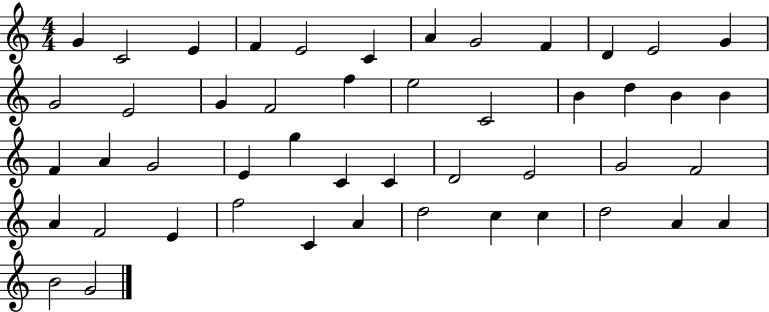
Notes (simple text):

G4/q C4/h E4/q F4/q E4/h C4/q A4/q G4/h F4/q D4/q E4/h G4/q G4/h E4/h G4/q F4/h F5/q E5/h C4/h B4/q D5/q B4/q B4/q F4/q A4/q G4/h E4/q G5/q C4/q C4/q D4/h E4/h G4/h F4/h A4/q F4/h E4/q F5/h C4/q A4/q D5/h C5/q C5/q D5/h A4/q A4/q B4/h G4/h